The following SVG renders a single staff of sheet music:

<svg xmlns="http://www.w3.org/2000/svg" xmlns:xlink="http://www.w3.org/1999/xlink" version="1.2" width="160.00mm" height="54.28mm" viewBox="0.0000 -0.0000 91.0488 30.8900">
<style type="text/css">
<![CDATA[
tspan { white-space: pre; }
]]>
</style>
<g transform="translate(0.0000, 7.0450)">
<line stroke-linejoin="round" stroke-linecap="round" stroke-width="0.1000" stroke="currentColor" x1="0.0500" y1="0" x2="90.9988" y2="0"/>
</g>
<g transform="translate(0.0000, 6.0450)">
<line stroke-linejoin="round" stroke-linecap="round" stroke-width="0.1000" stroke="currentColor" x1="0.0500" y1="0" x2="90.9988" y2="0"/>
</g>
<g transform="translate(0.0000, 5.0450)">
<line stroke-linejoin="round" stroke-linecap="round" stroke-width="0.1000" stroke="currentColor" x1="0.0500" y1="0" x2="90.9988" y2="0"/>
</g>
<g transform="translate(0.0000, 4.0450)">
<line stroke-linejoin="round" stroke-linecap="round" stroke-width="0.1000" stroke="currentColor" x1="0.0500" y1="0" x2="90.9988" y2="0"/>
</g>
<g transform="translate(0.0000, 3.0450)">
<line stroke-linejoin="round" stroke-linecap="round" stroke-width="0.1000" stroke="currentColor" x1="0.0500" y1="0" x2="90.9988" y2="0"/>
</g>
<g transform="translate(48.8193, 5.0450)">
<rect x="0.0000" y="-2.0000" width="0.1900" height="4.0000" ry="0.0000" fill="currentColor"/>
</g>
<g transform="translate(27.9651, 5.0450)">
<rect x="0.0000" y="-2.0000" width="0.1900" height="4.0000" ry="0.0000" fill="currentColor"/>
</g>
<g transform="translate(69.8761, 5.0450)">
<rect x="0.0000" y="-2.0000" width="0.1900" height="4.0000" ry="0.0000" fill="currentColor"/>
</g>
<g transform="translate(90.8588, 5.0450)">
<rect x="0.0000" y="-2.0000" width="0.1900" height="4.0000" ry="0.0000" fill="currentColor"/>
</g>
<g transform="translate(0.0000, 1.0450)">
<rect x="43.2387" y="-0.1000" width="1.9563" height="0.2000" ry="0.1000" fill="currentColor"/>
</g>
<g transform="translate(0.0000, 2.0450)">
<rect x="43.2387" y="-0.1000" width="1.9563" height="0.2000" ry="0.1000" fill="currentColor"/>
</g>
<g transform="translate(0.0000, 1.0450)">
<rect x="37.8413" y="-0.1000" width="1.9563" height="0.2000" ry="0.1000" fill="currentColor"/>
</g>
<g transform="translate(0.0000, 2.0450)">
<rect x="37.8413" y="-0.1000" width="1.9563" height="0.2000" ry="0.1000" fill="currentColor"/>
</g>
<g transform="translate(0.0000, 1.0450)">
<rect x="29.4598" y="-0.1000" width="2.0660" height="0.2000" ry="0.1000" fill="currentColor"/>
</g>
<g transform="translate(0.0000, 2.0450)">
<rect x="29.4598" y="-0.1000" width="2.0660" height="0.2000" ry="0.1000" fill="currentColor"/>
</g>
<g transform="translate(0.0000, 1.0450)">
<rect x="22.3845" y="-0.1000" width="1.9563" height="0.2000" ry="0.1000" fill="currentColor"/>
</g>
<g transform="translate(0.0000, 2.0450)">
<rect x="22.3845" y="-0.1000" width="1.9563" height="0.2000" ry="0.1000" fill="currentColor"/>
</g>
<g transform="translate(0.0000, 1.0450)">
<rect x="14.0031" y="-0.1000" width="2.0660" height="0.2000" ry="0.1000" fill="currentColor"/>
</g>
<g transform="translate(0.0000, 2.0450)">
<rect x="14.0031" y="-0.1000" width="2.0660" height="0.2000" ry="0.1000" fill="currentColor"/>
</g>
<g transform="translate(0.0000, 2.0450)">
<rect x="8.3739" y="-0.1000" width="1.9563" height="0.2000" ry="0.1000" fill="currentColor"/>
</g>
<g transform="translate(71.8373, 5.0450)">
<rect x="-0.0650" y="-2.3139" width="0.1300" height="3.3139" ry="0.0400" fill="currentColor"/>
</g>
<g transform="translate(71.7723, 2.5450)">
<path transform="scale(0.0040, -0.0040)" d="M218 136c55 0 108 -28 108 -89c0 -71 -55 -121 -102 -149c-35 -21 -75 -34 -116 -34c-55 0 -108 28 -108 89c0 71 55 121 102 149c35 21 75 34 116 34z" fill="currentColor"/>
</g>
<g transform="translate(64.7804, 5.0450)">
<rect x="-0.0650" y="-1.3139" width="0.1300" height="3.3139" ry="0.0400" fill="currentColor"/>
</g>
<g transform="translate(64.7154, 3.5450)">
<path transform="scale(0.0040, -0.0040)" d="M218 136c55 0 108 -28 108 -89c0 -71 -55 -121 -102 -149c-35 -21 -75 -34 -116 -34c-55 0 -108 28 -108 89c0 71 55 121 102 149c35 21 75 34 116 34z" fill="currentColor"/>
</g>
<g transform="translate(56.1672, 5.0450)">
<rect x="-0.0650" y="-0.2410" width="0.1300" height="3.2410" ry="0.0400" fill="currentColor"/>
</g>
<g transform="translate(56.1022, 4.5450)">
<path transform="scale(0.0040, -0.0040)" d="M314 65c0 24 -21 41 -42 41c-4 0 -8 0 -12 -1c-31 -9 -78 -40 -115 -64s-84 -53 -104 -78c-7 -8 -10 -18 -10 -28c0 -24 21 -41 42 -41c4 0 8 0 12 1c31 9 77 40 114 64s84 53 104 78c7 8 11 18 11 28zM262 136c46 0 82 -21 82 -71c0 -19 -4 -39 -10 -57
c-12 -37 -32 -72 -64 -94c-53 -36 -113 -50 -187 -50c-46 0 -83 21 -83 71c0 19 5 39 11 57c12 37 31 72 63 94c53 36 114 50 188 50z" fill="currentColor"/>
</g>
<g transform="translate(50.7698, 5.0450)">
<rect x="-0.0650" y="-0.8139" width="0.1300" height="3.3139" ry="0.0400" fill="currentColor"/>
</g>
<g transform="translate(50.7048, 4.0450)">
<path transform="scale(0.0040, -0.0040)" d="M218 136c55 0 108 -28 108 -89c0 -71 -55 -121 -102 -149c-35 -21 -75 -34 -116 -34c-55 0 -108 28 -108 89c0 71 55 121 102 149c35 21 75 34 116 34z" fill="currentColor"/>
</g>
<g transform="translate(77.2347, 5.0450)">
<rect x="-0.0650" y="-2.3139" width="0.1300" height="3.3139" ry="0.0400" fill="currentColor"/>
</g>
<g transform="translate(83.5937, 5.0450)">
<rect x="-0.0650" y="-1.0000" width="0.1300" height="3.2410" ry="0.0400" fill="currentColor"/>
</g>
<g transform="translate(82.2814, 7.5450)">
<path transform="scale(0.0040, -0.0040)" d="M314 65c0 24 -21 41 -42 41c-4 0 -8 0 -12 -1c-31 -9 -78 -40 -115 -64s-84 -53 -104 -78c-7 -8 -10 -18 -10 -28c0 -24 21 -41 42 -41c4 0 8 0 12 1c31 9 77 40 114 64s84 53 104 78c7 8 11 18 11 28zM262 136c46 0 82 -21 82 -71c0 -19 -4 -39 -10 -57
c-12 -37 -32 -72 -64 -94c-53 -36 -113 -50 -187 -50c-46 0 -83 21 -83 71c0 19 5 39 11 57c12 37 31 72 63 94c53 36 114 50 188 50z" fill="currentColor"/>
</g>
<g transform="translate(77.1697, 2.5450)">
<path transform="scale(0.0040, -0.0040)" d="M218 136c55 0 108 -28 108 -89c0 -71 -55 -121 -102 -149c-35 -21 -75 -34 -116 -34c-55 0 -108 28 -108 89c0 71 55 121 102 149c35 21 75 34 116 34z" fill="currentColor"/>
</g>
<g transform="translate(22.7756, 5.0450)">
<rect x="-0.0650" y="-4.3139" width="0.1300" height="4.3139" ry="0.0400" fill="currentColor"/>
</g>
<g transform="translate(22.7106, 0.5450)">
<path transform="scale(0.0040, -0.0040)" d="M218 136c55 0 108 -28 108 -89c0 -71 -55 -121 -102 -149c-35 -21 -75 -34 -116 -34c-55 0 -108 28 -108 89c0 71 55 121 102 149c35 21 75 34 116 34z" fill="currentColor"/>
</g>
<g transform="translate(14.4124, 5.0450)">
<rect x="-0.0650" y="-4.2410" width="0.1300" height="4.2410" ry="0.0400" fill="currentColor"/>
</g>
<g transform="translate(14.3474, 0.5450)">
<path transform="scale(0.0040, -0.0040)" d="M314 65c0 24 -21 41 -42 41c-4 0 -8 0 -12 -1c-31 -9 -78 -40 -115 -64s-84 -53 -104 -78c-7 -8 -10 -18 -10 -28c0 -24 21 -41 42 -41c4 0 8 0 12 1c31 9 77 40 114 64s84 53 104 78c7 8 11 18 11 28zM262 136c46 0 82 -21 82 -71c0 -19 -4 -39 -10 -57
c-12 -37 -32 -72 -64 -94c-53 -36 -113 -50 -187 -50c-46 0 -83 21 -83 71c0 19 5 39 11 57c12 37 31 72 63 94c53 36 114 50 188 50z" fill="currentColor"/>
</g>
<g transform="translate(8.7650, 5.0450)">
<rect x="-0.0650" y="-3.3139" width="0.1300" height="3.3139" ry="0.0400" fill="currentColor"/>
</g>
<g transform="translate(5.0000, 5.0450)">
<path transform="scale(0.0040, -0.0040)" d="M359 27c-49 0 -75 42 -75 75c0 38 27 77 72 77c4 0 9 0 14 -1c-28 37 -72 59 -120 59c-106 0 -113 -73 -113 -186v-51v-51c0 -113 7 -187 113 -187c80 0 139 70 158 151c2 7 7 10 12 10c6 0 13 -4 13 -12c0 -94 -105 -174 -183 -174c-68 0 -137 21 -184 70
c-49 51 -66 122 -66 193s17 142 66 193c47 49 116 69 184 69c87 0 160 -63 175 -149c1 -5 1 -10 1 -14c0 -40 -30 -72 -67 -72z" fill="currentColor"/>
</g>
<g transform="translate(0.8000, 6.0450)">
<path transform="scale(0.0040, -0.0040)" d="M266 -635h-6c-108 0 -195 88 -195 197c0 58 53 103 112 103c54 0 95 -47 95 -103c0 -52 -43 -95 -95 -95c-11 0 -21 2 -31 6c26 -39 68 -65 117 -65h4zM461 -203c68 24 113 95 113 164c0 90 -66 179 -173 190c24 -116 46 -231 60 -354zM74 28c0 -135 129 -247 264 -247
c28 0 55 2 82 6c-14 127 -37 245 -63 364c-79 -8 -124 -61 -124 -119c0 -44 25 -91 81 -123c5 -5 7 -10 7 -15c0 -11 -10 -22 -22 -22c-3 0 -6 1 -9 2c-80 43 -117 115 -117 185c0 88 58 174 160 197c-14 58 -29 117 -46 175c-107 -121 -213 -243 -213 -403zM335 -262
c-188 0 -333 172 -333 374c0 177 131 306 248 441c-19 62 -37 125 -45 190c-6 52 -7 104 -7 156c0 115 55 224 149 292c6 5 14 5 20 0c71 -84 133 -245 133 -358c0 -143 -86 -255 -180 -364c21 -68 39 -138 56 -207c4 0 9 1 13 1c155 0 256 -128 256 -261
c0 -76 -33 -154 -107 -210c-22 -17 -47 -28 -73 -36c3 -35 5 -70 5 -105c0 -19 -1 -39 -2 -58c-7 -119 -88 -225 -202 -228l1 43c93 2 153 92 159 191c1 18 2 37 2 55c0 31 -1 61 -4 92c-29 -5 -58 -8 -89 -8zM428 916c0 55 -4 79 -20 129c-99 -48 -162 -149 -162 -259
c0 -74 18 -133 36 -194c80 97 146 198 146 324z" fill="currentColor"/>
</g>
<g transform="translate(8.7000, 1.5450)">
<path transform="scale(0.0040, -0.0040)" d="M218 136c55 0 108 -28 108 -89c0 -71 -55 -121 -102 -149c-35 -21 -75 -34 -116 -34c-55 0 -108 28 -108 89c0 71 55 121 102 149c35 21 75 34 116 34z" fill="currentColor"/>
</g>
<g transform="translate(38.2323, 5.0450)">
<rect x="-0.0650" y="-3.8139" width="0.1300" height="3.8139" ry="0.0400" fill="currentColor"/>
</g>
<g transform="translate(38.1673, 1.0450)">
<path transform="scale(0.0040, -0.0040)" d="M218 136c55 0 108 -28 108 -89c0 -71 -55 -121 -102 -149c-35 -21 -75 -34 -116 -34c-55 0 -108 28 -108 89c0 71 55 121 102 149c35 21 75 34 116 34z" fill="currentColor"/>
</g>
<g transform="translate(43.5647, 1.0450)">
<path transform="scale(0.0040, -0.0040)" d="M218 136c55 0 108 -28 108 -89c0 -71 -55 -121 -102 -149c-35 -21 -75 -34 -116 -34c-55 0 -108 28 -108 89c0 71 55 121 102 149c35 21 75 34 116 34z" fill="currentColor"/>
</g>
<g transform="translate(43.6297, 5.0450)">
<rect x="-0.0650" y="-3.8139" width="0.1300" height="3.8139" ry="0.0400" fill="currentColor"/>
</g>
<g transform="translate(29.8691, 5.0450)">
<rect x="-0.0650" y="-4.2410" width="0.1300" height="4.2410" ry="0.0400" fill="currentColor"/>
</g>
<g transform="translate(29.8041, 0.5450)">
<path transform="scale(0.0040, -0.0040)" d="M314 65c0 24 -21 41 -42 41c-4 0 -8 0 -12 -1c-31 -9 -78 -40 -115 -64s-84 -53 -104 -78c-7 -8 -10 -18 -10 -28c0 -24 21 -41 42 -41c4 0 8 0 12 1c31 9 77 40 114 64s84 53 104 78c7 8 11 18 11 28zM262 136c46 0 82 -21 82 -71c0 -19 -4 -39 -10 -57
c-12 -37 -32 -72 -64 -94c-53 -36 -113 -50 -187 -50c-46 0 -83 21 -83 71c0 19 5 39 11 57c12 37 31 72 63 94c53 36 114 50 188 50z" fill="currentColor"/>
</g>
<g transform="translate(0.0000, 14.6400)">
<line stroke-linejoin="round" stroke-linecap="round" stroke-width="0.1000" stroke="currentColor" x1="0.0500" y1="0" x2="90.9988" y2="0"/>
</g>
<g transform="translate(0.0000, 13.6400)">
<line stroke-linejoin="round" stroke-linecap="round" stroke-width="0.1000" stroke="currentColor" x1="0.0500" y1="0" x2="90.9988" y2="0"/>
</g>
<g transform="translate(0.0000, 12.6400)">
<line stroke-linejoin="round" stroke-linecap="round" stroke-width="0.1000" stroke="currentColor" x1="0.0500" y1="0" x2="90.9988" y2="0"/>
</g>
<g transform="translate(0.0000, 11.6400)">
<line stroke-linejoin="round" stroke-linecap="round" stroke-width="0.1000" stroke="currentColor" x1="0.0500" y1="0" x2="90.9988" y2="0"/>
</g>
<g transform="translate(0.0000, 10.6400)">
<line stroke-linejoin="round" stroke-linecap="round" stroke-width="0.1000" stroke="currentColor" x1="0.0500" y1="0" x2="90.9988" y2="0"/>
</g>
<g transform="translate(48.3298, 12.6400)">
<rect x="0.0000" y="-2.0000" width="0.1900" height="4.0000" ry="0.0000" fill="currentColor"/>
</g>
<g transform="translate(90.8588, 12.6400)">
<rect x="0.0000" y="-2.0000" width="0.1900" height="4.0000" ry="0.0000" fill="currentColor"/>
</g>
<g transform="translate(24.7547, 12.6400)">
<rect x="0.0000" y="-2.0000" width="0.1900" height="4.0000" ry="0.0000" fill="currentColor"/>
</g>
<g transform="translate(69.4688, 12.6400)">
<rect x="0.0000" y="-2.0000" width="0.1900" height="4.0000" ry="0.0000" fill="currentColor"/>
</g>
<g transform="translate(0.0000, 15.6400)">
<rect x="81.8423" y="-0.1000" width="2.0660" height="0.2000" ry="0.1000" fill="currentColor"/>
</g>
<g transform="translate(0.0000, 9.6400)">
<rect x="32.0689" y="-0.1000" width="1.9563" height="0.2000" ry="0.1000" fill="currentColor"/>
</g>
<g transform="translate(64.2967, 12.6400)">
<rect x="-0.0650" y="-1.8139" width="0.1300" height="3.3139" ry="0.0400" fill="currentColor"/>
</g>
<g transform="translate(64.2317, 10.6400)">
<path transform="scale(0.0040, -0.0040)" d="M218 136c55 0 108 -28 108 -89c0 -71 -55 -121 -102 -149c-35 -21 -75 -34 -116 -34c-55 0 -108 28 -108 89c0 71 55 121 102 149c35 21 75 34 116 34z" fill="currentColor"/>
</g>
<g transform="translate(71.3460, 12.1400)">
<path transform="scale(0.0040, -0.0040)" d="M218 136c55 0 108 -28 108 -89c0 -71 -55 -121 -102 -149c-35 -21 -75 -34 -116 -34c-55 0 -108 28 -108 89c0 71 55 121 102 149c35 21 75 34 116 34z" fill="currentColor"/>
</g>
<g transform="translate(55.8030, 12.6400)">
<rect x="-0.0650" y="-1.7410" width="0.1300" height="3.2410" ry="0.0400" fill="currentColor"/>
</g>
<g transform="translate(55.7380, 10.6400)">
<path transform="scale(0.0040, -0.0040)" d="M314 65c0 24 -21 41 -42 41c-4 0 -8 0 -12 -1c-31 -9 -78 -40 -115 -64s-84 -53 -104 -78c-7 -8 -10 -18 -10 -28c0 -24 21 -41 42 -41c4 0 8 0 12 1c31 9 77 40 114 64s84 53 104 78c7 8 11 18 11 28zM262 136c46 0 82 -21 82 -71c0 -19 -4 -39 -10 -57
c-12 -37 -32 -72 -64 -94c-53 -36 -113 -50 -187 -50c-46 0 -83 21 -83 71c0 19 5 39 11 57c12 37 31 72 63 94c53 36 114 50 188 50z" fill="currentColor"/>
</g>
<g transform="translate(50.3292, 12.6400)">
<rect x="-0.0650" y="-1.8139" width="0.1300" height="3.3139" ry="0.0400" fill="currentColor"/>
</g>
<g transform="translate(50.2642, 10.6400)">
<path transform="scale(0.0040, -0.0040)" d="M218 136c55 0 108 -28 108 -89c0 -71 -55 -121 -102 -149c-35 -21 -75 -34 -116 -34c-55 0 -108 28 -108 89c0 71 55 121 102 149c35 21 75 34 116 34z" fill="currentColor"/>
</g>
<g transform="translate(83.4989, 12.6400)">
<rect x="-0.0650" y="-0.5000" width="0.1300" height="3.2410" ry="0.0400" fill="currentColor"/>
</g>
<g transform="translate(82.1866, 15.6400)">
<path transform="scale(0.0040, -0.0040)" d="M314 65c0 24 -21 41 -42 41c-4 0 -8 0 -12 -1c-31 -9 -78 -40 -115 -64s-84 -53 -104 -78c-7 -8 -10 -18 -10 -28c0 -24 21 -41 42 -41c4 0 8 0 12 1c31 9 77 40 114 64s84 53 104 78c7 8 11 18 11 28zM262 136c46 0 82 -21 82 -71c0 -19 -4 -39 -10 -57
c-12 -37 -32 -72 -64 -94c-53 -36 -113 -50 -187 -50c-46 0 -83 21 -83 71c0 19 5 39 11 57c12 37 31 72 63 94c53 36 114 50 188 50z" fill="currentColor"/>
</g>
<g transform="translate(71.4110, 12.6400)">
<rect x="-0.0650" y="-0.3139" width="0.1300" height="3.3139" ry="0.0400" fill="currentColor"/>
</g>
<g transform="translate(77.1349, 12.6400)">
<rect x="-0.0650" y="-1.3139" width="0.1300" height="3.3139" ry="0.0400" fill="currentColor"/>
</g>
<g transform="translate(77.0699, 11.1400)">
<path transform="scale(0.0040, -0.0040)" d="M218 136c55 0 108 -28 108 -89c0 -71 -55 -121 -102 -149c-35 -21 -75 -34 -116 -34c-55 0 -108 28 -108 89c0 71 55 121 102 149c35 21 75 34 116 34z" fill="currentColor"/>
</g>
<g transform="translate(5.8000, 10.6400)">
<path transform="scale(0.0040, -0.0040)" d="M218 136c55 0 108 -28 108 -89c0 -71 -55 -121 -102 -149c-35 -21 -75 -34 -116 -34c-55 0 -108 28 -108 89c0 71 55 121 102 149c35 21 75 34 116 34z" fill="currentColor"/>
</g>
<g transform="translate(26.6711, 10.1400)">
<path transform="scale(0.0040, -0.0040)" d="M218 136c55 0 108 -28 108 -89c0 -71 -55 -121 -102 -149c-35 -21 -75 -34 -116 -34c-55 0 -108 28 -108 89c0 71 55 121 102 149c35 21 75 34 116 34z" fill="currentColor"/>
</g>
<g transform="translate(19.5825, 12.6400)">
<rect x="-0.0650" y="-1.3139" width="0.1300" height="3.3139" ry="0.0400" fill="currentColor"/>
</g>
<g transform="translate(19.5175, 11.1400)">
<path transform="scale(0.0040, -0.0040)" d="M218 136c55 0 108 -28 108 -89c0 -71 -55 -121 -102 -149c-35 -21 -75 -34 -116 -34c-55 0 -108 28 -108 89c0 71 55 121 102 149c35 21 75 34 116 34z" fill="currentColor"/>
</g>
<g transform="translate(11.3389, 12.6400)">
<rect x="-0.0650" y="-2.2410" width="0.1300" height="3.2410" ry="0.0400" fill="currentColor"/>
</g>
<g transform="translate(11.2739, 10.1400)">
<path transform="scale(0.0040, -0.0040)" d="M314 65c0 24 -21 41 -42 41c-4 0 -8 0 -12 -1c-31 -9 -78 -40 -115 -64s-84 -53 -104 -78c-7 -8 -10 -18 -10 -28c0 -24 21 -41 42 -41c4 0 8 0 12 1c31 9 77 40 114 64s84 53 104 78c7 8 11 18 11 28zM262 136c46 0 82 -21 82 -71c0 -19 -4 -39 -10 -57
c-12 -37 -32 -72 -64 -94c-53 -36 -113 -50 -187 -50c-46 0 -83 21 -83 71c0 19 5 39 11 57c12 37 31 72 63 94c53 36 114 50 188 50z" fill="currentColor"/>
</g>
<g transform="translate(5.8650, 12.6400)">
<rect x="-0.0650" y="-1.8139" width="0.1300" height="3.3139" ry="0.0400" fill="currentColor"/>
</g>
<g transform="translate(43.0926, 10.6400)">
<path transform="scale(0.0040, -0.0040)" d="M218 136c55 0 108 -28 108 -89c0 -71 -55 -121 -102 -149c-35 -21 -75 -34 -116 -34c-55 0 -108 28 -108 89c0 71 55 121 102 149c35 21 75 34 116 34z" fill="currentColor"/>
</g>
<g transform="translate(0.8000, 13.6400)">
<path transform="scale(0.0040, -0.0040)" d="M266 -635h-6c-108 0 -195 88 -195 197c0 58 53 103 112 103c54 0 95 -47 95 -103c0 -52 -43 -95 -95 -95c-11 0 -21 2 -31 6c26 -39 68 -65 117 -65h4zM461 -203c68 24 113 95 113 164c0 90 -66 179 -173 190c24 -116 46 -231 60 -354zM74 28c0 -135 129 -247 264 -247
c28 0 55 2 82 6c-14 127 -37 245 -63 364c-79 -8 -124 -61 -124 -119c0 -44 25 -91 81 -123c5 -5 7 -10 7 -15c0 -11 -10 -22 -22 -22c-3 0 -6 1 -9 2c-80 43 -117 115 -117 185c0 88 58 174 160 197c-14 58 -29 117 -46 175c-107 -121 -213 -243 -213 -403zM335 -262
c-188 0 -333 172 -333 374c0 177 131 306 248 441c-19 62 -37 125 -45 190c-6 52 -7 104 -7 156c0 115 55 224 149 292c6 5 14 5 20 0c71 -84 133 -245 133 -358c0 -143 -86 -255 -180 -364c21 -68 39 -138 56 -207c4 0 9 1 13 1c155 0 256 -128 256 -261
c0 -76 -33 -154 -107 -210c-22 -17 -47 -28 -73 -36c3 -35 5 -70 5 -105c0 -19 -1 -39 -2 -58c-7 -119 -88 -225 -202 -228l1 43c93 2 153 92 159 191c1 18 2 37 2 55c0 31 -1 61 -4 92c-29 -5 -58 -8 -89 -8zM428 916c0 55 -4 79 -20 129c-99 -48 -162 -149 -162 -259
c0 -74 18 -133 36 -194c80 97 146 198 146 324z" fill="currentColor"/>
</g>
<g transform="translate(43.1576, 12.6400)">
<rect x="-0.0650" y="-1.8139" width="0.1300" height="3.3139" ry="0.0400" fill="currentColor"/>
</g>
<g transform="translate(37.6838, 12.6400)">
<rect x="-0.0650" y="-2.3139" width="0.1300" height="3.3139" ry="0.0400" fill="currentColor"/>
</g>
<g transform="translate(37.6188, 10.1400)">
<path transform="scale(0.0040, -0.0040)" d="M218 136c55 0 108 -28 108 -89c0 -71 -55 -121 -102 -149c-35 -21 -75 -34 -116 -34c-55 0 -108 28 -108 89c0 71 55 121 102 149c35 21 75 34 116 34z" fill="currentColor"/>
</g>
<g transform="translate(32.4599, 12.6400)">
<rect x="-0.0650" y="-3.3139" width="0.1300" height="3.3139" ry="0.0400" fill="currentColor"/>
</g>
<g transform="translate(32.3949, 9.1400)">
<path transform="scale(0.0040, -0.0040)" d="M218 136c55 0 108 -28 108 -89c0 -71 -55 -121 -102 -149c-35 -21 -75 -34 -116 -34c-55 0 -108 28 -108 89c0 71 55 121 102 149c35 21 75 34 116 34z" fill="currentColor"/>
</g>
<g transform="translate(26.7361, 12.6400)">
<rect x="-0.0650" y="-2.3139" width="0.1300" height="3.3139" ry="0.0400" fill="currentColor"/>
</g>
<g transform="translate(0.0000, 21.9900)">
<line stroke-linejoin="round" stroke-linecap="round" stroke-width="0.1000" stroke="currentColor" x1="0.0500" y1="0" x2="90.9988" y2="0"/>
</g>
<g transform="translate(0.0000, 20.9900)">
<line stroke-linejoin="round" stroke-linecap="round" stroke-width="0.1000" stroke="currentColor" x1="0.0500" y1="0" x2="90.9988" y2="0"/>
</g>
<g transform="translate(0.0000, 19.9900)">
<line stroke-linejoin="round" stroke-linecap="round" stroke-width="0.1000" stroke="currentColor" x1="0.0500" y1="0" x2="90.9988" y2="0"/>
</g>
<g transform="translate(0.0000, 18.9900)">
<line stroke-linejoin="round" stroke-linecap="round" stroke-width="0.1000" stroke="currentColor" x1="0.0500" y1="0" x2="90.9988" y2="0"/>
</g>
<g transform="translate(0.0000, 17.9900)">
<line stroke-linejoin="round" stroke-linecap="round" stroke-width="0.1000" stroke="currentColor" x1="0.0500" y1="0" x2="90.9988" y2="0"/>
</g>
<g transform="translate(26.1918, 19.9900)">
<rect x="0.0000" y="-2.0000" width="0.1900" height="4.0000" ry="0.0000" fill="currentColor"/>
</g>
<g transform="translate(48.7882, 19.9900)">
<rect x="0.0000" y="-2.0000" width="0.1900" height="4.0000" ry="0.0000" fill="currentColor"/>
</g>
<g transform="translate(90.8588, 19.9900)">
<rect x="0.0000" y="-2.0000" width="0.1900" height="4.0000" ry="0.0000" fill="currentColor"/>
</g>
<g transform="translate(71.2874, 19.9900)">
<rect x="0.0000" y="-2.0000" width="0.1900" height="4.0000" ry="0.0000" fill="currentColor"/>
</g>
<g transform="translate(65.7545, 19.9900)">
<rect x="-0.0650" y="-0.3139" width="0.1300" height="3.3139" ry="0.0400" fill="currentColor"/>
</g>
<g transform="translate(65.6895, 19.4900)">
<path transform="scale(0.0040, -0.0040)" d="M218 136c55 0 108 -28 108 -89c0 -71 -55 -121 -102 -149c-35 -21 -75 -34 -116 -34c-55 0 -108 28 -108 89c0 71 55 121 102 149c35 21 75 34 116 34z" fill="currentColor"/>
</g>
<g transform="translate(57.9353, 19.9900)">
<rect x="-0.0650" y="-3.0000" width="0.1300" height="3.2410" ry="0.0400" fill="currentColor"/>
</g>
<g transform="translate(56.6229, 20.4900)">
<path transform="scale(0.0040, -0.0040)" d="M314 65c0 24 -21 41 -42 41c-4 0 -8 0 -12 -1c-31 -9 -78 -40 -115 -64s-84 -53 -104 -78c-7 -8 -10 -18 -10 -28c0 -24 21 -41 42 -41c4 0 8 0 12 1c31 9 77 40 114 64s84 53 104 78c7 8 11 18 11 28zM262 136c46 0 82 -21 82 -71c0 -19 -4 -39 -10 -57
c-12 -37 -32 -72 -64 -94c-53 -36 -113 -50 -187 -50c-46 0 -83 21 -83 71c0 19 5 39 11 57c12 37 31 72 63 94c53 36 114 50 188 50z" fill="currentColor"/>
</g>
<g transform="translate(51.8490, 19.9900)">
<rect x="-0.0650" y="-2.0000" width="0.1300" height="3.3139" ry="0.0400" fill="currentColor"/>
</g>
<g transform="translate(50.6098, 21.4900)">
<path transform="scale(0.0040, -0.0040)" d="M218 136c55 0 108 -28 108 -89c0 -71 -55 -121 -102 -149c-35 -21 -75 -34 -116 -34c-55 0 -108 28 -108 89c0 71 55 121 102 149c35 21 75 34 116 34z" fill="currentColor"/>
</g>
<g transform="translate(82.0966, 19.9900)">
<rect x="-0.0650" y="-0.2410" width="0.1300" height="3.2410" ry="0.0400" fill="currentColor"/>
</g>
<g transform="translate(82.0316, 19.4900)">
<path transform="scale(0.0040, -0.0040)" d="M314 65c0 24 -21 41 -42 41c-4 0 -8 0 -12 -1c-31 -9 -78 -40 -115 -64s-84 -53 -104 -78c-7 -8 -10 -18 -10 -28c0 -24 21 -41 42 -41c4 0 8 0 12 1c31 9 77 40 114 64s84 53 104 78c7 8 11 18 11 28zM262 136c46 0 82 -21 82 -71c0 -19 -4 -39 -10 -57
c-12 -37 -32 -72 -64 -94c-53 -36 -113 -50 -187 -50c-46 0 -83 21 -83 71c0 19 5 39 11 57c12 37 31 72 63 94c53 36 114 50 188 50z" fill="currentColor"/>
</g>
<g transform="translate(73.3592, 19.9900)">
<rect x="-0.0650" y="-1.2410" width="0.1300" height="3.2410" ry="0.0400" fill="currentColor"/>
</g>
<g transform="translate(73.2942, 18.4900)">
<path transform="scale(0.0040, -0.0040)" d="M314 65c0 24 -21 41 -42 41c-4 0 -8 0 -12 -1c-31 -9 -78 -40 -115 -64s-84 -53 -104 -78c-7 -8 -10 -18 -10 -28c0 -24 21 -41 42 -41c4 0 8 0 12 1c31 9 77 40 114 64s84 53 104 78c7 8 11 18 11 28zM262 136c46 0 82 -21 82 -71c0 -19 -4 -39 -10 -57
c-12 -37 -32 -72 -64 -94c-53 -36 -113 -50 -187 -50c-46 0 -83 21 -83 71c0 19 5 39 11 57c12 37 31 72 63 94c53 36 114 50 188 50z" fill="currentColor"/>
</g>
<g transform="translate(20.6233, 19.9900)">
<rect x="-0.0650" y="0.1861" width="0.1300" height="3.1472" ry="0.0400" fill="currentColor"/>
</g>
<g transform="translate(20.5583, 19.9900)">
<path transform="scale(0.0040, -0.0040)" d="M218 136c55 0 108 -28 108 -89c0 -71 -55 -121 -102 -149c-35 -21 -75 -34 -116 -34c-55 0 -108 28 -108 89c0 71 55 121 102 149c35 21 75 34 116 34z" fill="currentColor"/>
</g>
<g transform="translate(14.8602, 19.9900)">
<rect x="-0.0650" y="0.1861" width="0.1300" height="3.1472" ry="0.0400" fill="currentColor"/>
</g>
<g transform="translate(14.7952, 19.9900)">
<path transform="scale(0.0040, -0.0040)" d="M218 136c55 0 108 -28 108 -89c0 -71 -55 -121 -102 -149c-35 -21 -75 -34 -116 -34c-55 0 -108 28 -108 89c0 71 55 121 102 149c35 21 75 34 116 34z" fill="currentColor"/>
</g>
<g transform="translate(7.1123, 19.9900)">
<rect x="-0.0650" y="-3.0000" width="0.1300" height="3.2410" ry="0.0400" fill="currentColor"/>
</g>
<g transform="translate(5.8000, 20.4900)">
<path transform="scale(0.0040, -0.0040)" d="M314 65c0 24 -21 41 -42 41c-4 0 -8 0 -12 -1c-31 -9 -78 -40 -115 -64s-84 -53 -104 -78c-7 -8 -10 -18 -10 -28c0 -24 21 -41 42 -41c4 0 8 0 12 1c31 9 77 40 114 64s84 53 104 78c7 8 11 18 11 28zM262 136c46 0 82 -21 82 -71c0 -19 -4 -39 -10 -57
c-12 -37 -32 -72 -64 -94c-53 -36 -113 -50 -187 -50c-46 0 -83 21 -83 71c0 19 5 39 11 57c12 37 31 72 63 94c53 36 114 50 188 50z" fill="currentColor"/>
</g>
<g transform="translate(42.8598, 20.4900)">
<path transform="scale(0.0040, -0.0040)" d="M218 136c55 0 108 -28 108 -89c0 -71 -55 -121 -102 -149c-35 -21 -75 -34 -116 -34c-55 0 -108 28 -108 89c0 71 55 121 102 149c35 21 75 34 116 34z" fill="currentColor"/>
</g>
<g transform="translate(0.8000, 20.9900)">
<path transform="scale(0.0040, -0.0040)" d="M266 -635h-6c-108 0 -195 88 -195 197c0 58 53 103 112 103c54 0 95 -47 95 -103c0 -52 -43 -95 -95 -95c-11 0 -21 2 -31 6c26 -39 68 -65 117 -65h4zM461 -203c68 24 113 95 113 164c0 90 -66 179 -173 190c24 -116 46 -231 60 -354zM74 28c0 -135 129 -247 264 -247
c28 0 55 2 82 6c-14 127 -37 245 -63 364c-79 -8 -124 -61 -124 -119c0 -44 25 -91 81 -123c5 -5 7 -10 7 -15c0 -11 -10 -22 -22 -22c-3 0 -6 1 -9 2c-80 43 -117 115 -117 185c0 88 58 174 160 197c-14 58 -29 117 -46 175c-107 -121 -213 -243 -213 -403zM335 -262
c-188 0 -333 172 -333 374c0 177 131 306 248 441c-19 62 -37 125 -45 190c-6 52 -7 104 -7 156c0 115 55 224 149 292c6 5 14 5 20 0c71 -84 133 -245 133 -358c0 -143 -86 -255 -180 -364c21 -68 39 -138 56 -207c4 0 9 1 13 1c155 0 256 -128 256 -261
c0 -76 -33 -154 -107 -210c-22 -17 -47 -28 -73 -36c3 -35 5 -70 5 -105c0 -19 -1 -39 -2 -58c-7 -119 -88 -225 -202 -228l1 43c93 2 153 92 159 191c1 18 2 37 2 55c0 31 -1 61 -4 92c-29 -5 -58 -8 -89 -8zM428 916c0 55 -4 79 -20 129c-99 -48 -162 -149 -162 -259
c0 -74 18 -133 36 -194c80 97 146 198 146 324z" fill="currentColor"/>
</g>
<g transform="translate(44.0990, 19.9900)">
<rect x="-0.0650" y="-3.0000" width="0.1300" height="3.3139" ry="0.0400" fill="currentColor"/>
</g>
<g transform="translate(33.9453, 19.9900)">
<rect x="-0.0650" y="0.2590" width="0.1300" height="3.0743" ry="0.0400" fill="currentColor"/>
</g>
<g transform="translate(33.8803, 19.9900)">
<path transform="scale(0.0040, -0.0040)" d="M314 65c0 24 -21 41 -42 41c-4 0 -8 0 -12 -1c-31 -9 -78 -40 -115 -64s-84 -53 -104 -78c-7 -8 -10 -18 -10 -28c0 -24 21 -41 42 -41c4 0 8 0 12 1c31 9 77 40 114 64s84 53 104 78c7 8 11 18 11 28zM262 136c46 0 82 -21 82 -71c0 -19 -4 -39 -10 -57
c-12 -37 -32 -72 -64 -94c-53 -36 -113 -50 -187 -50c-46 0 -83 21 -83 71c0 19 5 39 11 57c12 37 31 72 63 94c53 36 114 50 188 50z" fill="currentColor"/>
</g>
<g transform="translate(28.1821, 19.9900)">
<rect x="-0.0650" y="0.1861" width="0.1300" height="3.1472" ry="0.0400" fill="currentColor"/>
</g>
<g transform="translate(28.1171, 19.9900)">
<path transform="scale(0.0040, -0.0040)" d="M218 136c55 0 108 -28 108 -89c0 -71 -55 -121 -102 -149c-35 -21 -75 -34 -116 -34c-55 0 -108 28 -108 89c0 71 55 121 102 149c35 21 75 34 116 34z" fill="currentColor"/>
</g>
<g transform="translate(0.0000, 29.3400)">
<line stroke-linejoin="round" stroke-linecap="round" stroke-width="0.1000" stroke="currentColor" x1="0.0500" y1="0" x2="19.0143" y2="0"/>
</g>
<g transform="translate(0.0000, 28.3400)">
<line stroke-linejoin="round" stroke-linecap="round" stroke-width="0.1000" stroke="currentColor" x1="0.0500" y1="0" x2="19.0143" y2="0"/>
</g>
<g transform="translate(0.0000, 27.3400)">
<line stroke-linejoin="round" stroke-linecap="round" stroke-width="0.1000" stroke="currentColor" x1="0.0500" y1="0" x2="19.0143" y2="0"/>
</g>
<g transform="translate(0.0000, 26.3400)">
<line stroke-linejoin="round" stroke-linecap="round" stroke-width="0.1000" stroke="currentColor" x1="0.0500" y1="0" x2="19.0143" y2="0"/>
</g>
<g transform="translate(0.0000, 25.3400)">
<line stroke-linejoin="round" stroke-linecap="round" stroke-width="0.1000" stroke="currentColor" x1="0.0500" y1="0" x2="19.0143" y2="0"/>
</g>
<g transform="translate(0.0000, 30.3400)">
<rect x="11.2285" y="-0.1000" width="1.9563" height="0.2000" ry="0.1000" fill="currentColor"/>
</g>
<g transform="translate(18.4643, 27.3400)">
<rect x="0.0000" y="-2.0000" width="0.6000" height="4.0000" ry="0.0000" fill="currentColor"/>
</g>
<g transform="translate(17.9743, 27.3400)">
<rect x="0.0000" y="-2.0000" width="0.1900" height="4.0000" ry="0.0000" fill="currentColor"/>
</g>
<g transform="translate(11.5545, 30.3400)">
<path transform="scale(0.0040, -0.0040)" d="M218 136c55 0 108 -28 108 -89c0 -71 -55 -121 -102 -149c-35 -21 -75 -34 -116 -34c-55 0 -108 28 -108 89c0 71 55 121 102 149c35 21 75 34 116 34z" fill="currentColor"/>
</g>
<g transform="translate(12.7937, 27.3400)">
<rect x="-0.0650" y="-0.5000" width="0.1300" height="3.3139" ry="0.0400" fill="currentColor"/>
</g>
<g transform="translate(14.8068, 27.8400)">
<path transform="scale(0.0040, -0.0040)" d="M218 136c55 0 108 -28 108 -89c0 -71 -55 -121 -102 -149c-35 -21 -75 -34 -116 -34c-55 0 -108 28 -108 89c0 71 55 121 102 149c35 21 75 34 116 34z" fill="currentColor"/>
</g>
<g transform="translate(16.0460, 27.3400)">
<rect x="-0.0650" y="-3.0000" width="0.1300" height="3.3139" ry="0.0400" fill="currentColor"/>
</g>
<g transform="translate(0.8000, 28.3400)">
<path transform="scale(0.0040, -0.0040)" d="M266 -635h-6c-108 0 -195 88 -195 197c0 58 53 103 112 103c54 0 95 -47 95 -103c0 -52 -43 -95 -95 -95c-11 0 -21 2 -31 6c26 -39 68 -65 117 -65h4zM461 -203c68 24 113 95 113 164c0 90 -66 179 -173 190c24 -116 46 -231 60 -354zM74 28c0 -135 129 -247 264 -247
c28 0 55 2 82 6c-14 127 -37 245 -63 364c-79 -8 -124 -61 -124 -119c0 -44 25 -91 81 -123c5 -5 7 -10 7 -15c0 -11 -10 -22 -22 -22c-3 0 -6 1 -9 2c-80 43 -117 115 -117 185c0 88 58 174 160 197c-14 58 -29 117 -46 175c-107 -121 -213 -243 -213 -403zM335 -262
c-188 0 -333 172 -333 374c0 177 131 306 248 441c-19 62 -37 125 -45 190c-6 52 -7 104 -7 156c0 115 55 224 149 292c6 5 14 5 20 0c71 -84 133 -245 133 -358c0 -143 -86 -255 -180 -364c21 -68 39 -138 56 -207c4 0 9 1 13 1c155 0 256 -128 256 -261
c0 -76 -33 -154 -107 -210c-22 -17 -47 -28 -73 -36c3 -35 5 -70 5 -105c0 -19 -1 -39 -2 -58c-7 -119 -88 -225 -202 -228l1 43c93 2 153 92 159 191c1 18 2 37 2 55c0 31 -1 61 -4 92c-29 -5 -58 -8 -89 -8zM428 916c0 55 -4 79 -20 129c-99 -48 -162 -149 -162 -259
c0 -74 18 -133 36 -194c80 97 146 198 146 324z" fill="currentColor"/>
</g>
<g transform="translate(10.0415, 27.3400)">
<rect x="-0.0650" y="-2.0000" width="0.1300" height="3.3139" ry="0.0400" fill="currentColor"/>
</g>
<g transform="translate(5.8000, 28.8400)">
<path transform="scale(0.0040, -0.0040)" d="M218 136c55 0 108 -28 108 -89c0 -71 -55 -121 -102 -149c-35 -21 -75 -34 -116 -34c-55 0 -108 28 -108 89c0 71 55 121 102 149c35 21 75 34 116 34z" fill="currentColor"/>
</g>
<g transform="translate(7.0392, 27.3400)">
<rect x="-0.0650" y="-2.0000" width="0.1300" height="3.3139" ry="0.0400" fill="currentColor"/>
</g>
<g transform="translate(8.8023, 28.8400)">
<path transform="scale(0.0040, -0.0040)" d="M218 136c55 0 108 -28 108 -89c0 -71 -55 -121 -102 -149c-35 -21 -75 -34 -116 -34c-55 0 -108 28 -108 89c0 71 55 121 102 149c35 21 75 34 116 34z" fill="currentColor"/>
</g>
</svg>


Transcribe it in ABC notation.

X:1
T:
M:C
L:1/8
K:C
b2 d'4 d'2 | d'4 c'2 c'2 | d2 c4 e2 | g2 g2 D4 |
f2 g4 e2 | g2 b2 g2 f2 | f2 f4 f2 | c2 e2 C4 |
A4 B2 B2 | B2 B4 A2 | F2 A4 c2 | e4 c4 |
F2 F2 C2 A2 |]